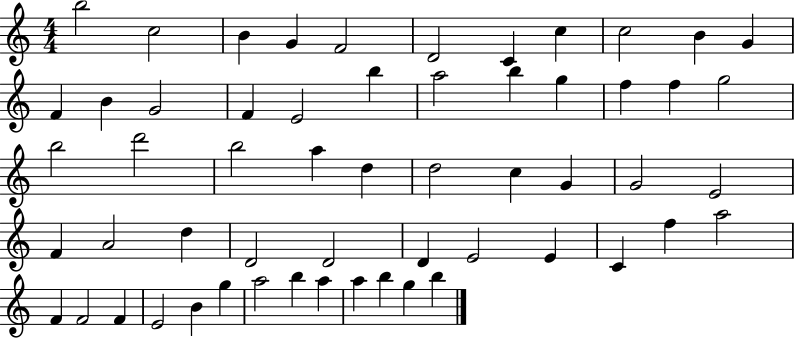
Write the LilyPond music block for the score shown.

{
  \clef treble
  \numericTimeSignature
  \time 4/4
  \key c \major
  b''2 c''2 | b'4 g'4 f'2 | d'2 c'4 c''4 | c''2 b'4 g'4 | \break f'4 b'4 g'2 | f'4 e'2 b''4 | a''2 b''4 g''4 | f''4 f''4 g''2 | \break b''2 d'''2 | b''2 a''4 d''4 | d''2 c''4 g'4 | g'2 e'2 | \break f'4 a'2 d''4 | d'2 d'2 | d'4 e'2 e'4 | c'4 f''4 a''2 | \break f'4 f'2 f'4 | e'2 b'4 g''4 | a''2 b''4 a''4 | a''4 b''4 g''4 b''4 | \break \bar "|."
}